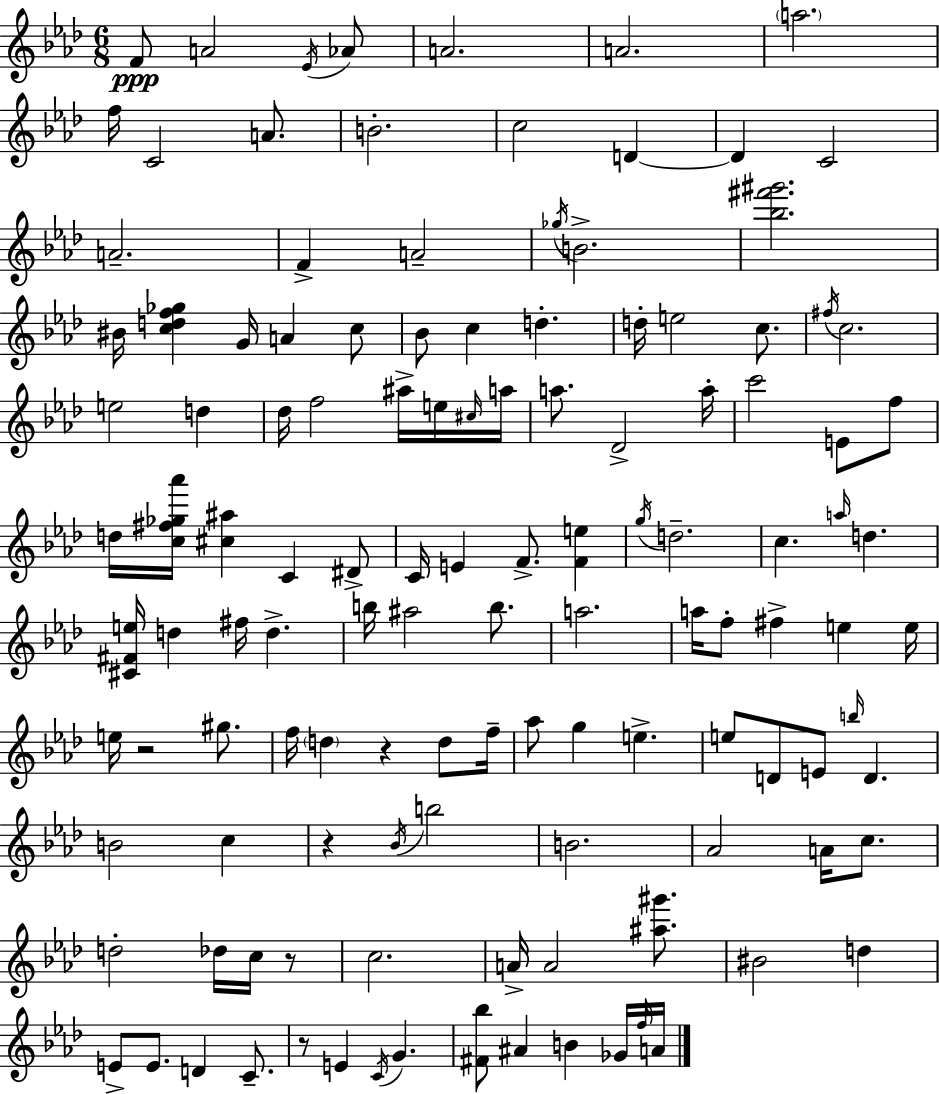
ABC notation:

X:1
T:
M:6/8
L:1/8
K:Ab
!ppp!F =A4 {/E/2} _A | =A6 | =A6 | =a6 |
f/2 C4 =A3/2 | .=B6 | c4 =D2- | =D2 C4 |
!tenuto!=A6 | !accent!F2 !tenuto!=A4 | {/_g/2} !accent!=B6 | [b^f'^g']6 |
^B/2 [c=df_g]2 =G/2 =A2 c | B c2 .=d3 | .=d/2 =e4 c3/2 | {/^f/2} c6 |
=e4 =d2 | d/2 f4 !accent!^a/2 =e/2 {^c/2} =a/2 | =a3/2 !accent!D4 .=a/2 | c'4 =E f |
=d/2 [c^f_ga']/2 [^c^a]2 =C2 !accent!^D | C/2 =E2 !accent!F3/2 [F=e]2 | {/g/2} !tenuto!=d6 | c3 {=a/2} =d3 |
[^C^F=e]/2 =d2 ^f/2 !accent!=d3 | =b/2 ^a4 =b3/2 | =a6 | =a/2 .f !accent!^f2 =e2 =e/2 |
=e/2 z4 ^g3/2 | f/2 =d2 z2 =d !tenuto!f/2 | a g2 !accent!=e3 | =e =D =E {=b/2} =D3 |
=B4 c2 | z2 {/B/2} =b4 | =B6 | A4 =A/2 c3/2 |
.=d4 _d/2 c/2 z | c6 | !accent!=A/2 =A4 [^a^g']3/2 | ^B4 =d2 |
!accent!=E =E3/2 =D2 !tenuto!C3/2 | z =E2 {/C/2} G3 | [^Fb] ^A2 =B2 _G/2 {=f/2} =A/2 |]